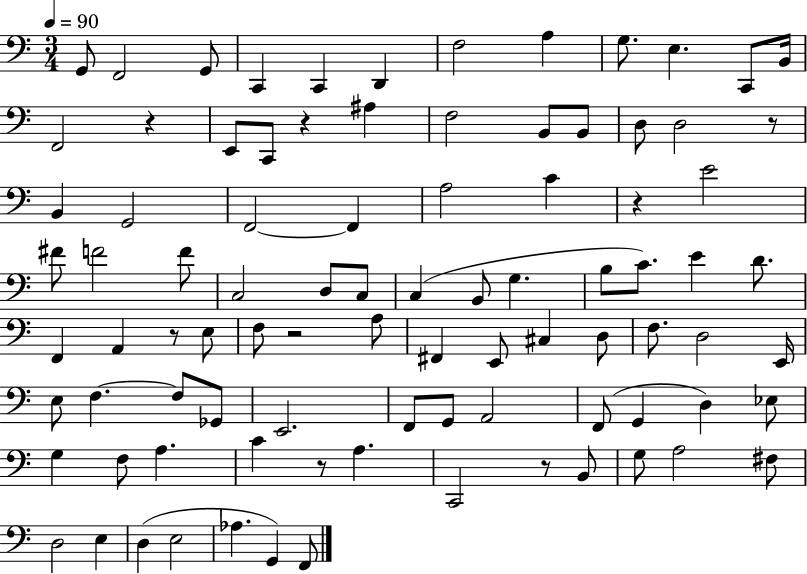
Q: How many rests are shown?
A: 8